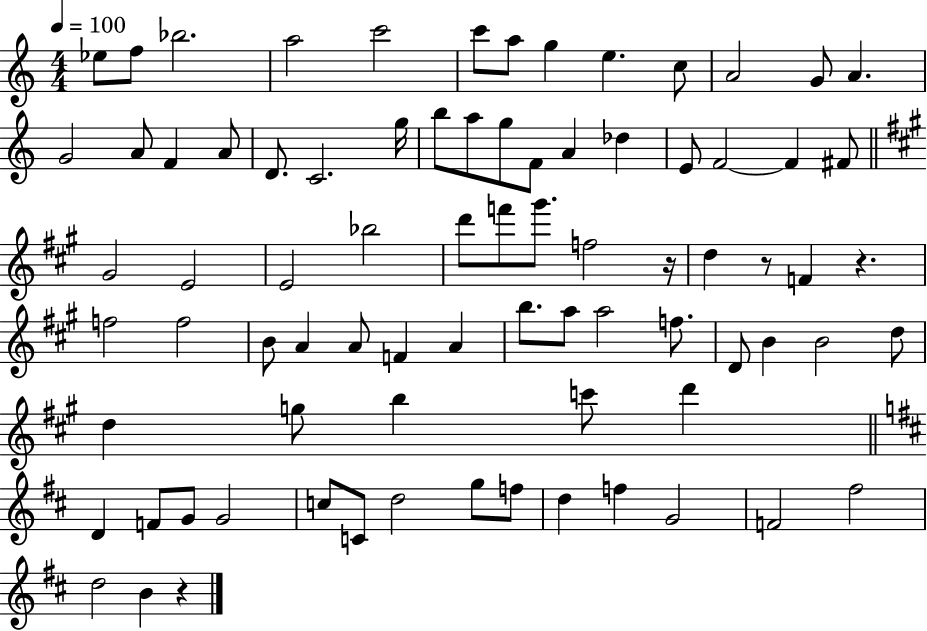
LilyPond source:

{
  \clef treble
  \numericTimeSignature
  \time 4/4
  \key c \major
  \tempo 4 = 100
  ees''8 f''8 bes''2. | a''2 c'''2 | c'''8 a''8 g''4 e''4. c''8 | a'2 g'8 a'4. | \break g'2 a'8 f'4 a'8 | d'8. c'2. g''16 | b''8 a''8 g''8 f'8 a'4 des''4 | e'8 f'2~ f'4 fis'8 | \break \bar "||" \break \key a \major gis'2 e'2 | e'2 bes''2 | d'''8 f'''8 gis'''8. f''2 r16 | d''4 r8 f'4 r4. | \break f''2 f''2 | b'8 a'4 a'8 f'4 a'4 | b''8. a''8 a''2 f''8. | d'8 b'4 b'2 d''8 | \break d''4 g''8 b''4 c'''8 d'''4 | \bar "||" \break \key b \minor d'4 f'8 g'8 g'2 | c''8 c'8 d''2 g''8 f''8 | d''4 f''4 g'2 | f'2 fis''2 | \break d''2 b'4 r4 | \bar "|."
}